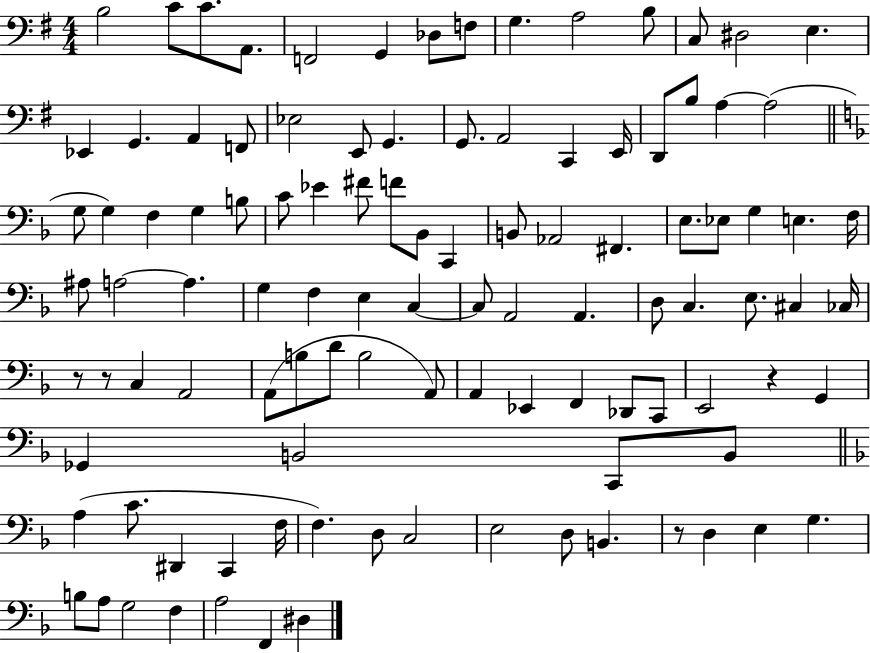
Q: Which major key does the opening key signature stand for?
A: G major